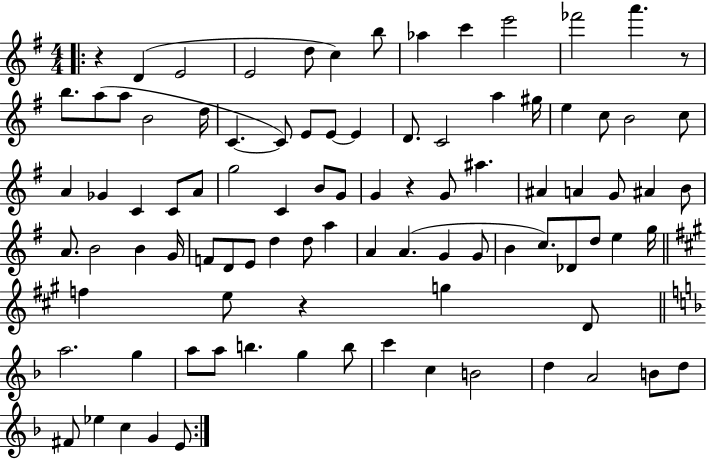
R/q D4/q E4/h E4/h D5/e C5/q B5/e Ab5/q C6/q E6/h Fb6/h A6/q. R/e B5/e. A5/e A5/e B4/h D5/s C4/q. C4/e E4/e E4/e E4/q D4/e. C4/h A5/q G#5/s E5/q C5/e B4/h C5/e A4/q Gb4/q C4/q C4/e A4/e G5/h C4/q B4/e G4/e G4/q R/q G4/e A#5/q. A#4/q A4/q G4/e A#4/q B4/e A4/e. B4/h B4/q G4/s F4/e D4/e E4/e D5/q D5/e A5/q A4/q A4/q. G4/q G4/e B4/q C5/e. Db4/e D5/e E5/q G5/s F5/q E5/e R/q G5/q D4/e A5/h. G5/q A5/e A5/e B5/q. G5/q B5/e C6/q C5/q B4/h D5/q A4/h B4/e D5/e F#4/e Eb5/q C5/q G4/q E4/e